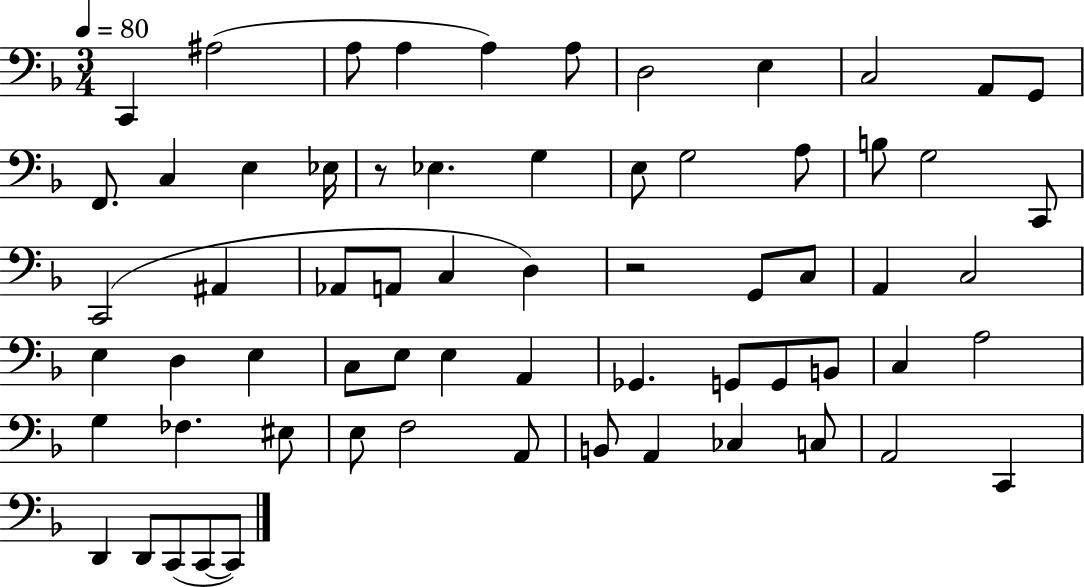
{
  \clef bass
  \numericTimeSignature
  \time 3/4
  \key f \major
  \tempo 4 = 80
  c,4 ais2( | a8 a4 a4) a8 | d2 e4 | c2 a,8 g,8 | \break f,8. c4 e4 ees16 | r8 ees4. g4 | e8 g2 a8 | b8 g2 c,8 | \break c,2( ais,4 | aes,8 a,8 c4 d4) | r2 g,8 c8 | a,4 c2 | \break e4 d4 e4 | c8 e8 e4 a,4 | ges,4. g,8 g,8 b,8 | c4 a2 | \break g4 fes4. eis8 | e8 f2 a,8 | b,8 a,4 ces4 c8 | a,2 c,4 | \break d,4 d,8 c,8( c,8~ c,8) | \bar "|."
}